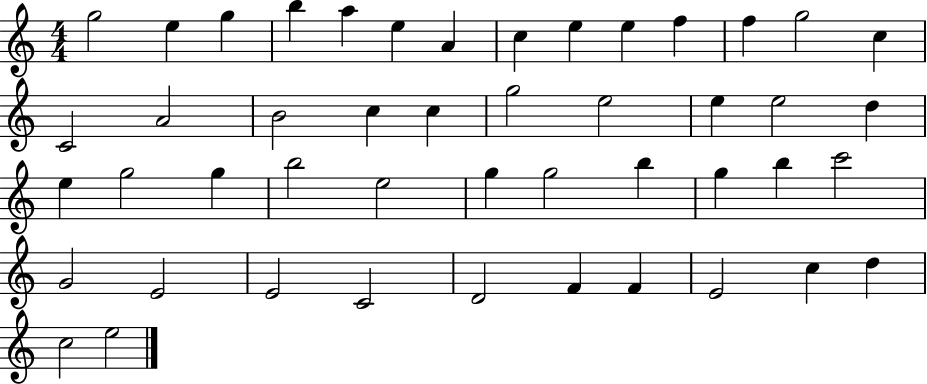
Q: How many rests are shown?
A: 0